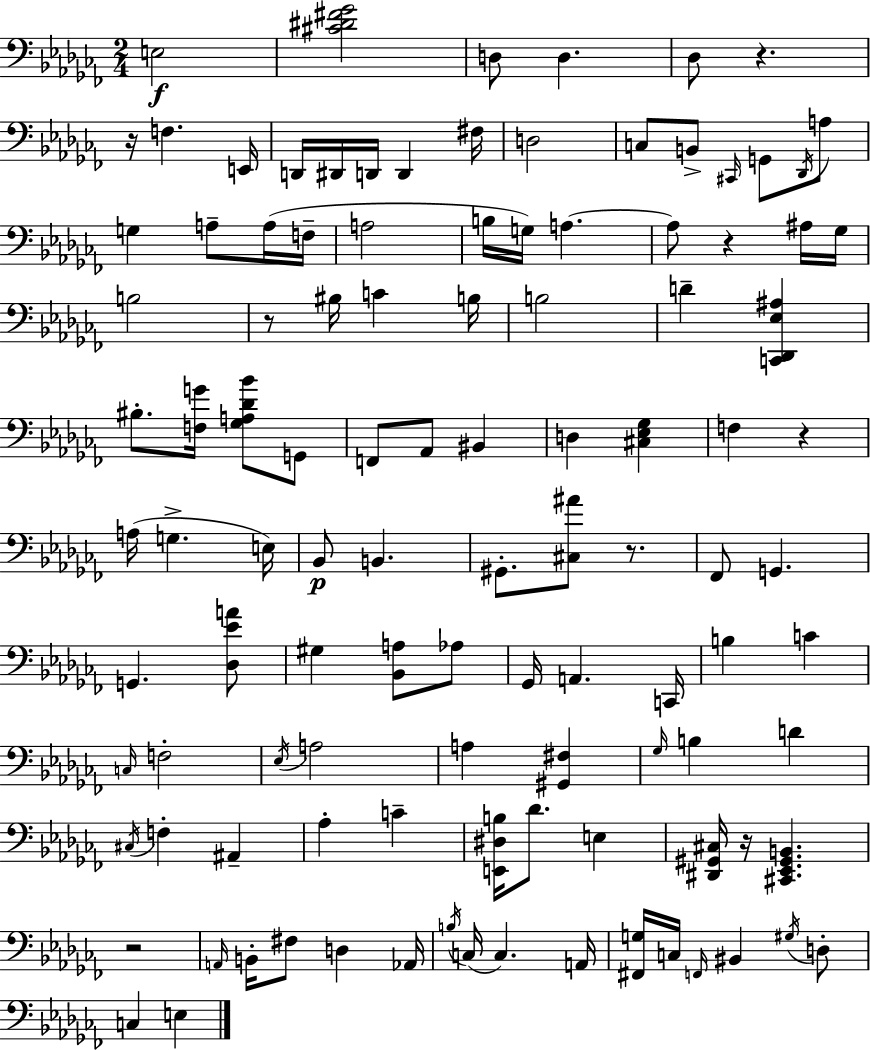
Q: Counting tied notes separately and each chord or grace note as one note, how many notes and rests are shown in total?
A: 110